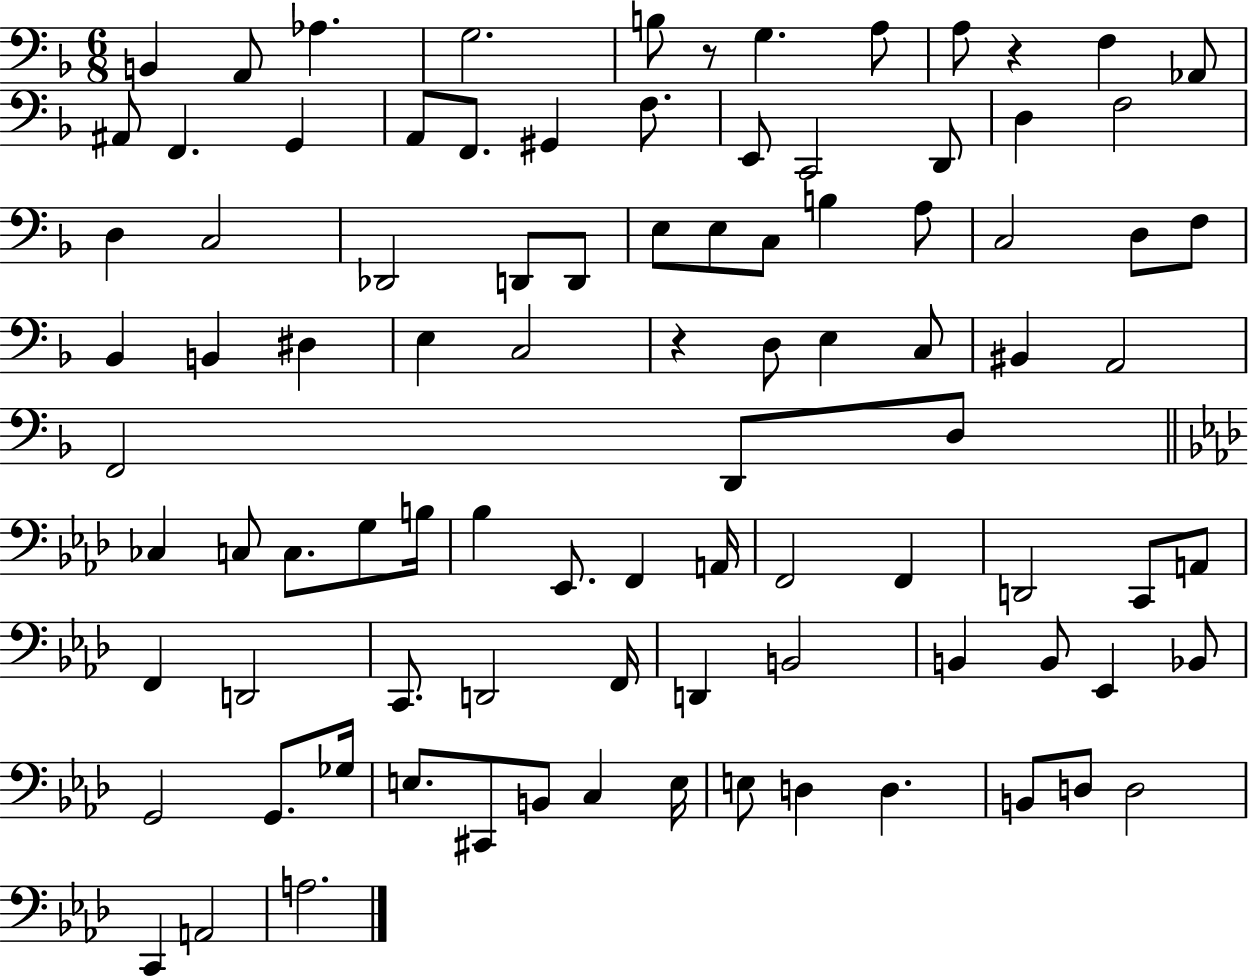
{
  \clef bass
  \numericTimeSignature
  \time 6/8
  \key f \major
  b,4 a,8 aes4. | g2. | b8 r8 g4. a8 | a8 r4 f4 aes,8 | \break ais,8 f,4. g,4 | a,8 f,8. gis,4 f8. | e,8 c,2 d,8 | d4 f2 | \break d4 c2 | des,2 d,8 d,8 | e8 e8 c8 b4 a8 | c2 d8 f8 | \break bes,4 b,4 dis4 | e4 c2 | r4 d8 e4 c8 | bis,4 a,2 | \break f,2 d,8 d8 | \bar "||" \break \key aes \major ces4 c8 c8. g8 b16 | bes4 ees,8. f,4 a,16 | f,2 f,4 | d,2 c,8 a,8 | \break f,4 d,2 | c,8. d,2 f,16 | d,4 b,2 | b,4 b,8 ees,4 bes,8 | \break g,2 g,8. ges16 | e8. cis,8 b,8 c4 e16 | e8 d4 d4. | b,8 d8 d2 | \break c,4 a,2 | a2. | \bar "|."
}